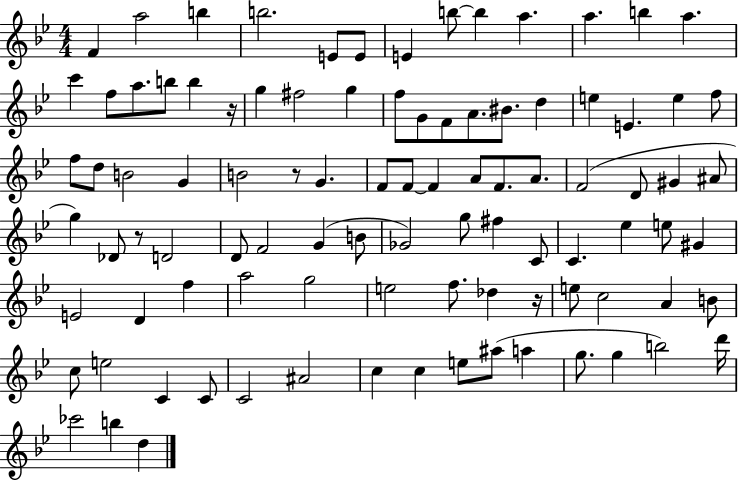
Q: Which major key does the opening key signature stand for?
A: Bb major